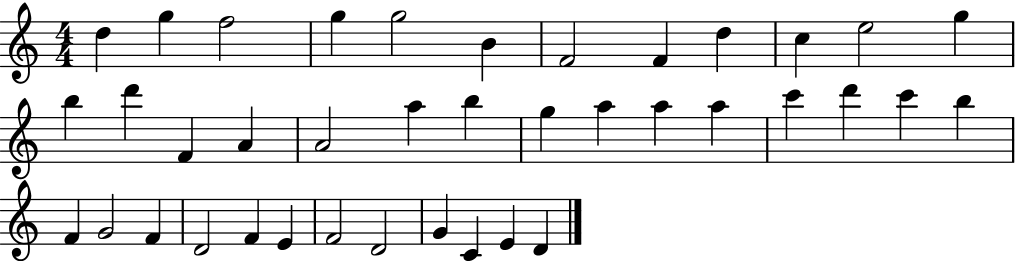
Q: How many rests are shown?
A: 0